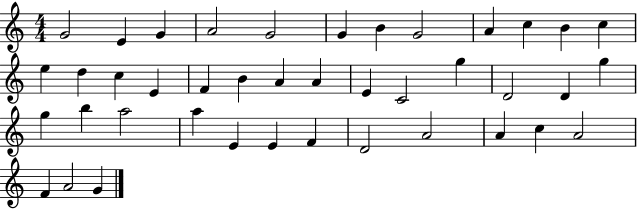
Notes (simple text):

G4/h E4/q G4/q A4/h G4/h G4/q B4/q G4/h A4/q C5/q B4/q C5/q E5/q D5/q C5/q E4/q F4/q B4/q A4/q A4/q E4/q C4/h G5/q D4/h D4/q G5/q G5/q B5/q A5/h A5/q E4/q E4/q F4/q D4/h A4/h A4/q C5/q A4/h F4/q A4/h G4/q